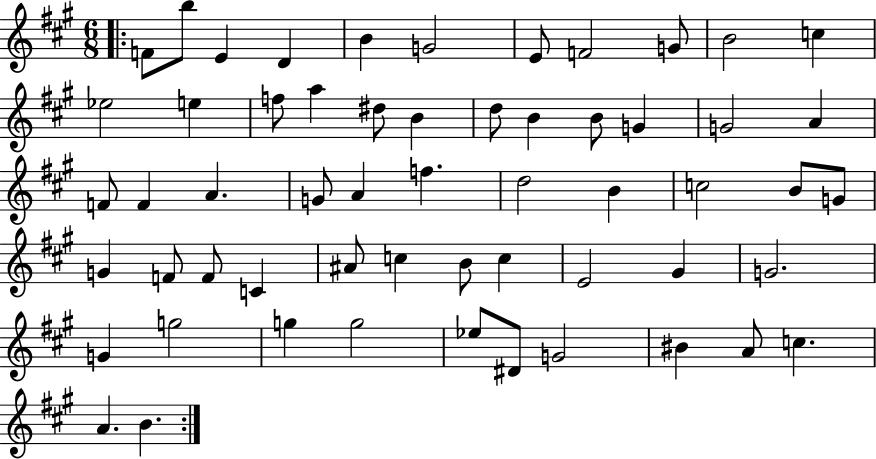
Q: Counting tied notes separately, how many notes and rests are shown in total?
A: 57